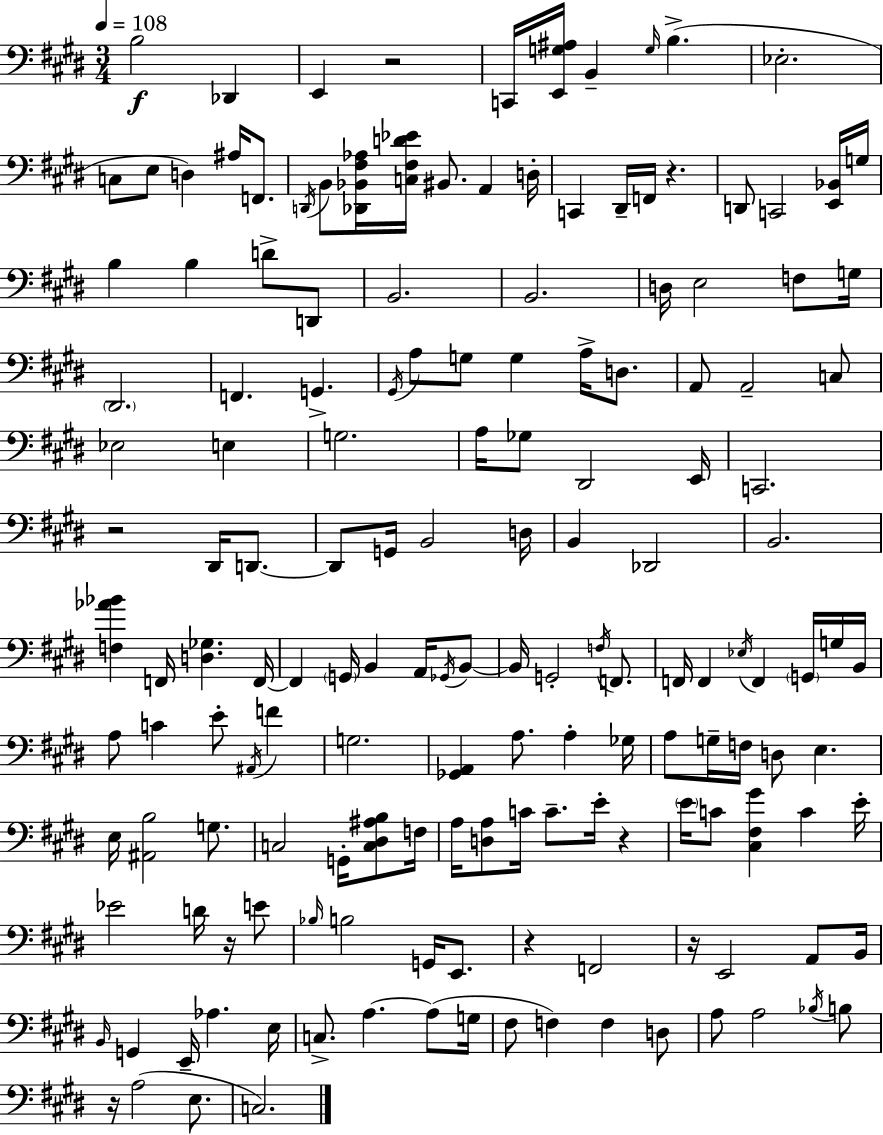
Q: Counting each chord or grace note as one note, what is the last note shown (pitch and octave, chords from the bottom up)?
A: C3